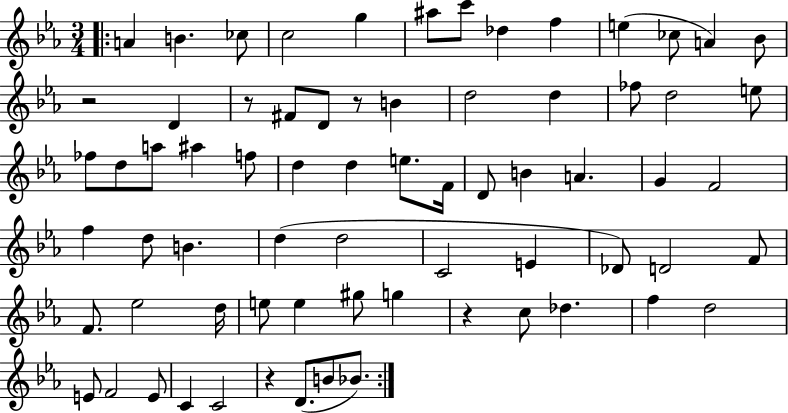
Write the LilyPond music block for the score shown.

{
  \clef treble
  \numericTimeSignature
  \time 3/4
  \key ees \major
  \repeat volta 2 { \bar ".|:" a'4 b'4. ces''8 | c''2 g''4 | ais''8 c'''8 des''4 f''4 | e''4( ces''8 a'4) bes'8 | \break r2 d'4 | r8 fis'8 d'8 r8 b'4 | d''2 d''4 | fes''8 d''2 e''8 | \break fes''8 d''8 a''8 ais''4 f''8 | d''4 d''4 e''8. f'16 | d'8 b'4 a'4. | g'4 f'2 | \break f''4 d''8 b'4. | d''4( d''2 | c'2 e'4 | des'8) d'2 f'8 | \break f'8. ees''2 d''16 | e''8 e''4 gis''8 g''4 | r4 c''8 des''4. | f''4 d''2 | \break e'8 f'2 e'8 | c'4 c'2 | r4 d'8.( b'8 bes'8.) | }
}